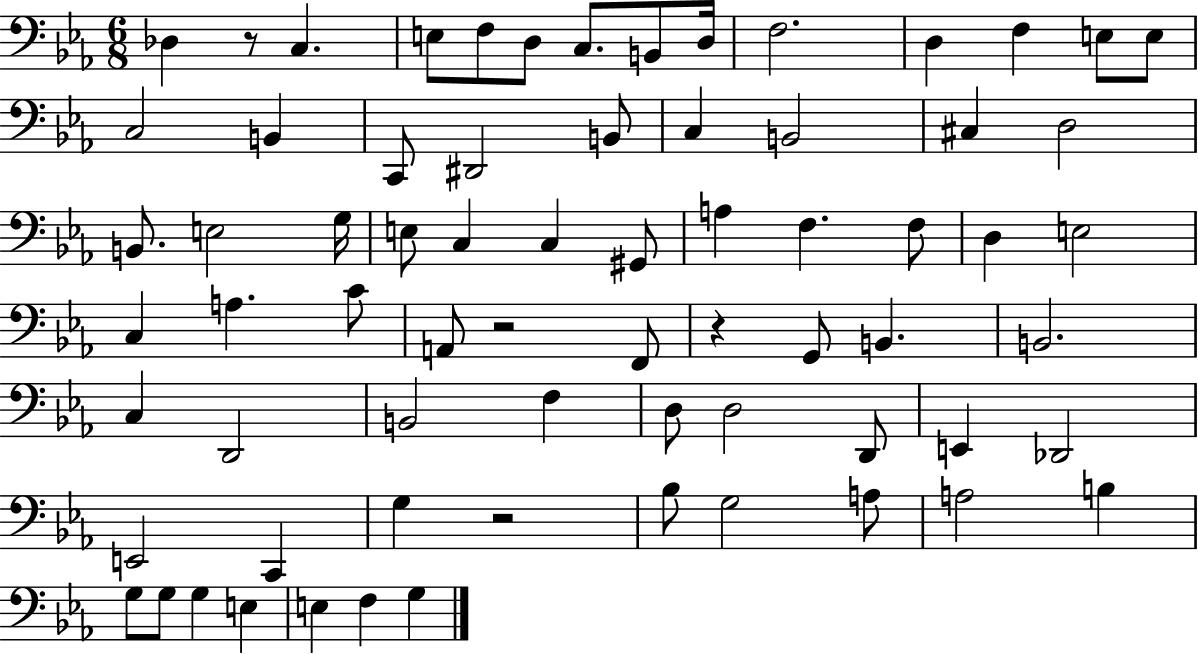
{
  \clef bass
  \numericTimeSignature
  \time 6/8
  \key ees \major
  des4 r8 c4. | e8 f8 d8 c8. b,8 d16 | f2. | d4 f4 e8 e8 | \break c2 b,4 | c,8 dis,2 b,8 | c4 b,2 | cis4 d2 | \break b,8. e2 g16 | e8 c4 c4 gis,8 | a4 f4. f8 | d4 e2 | \break c4 a4. c'8 | a,8 r2 f,8 | r4 g,8 b,4. | b,2. | \break c4 d,2 | b,2 f4 | d8 d2 d,8 | e,4 des,2 | \break e,2 c,4 | g4 r2 | bes8 g2 a8 | a2 b4 | \break g8 g8 g4 e4 | e4 f4 g4 | \bar "|."
}